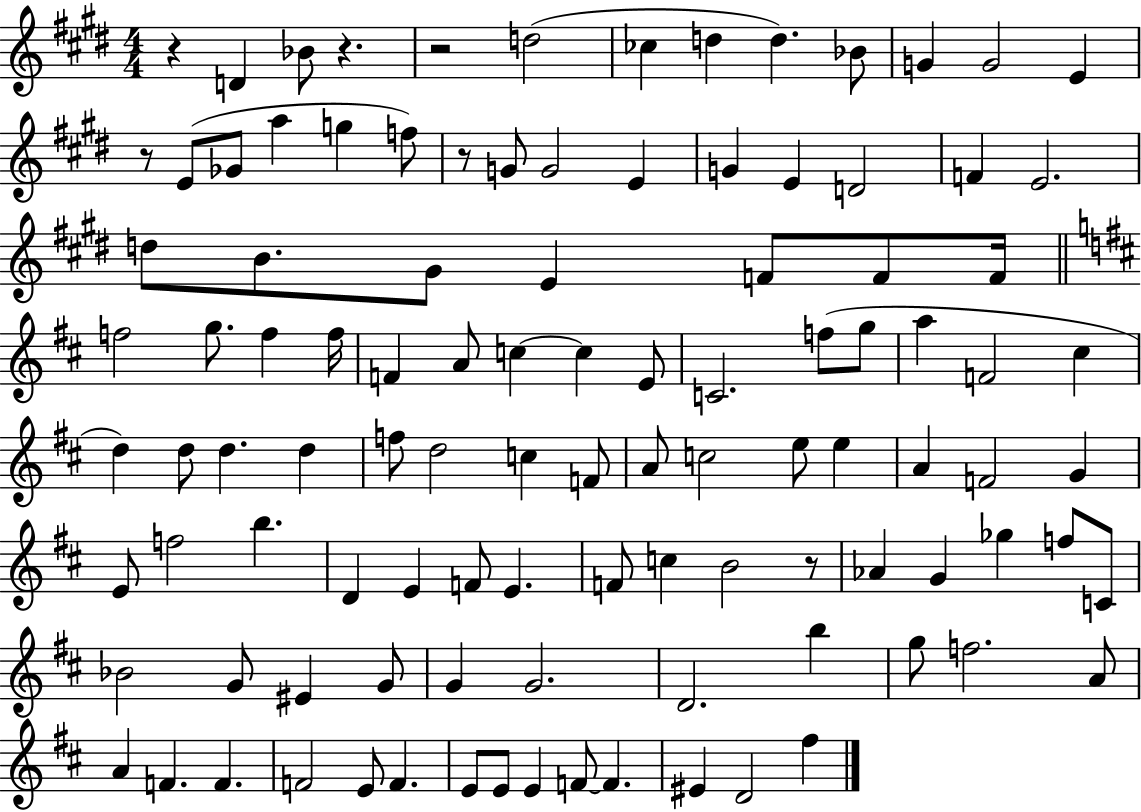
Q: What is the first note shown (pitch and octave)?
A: D4